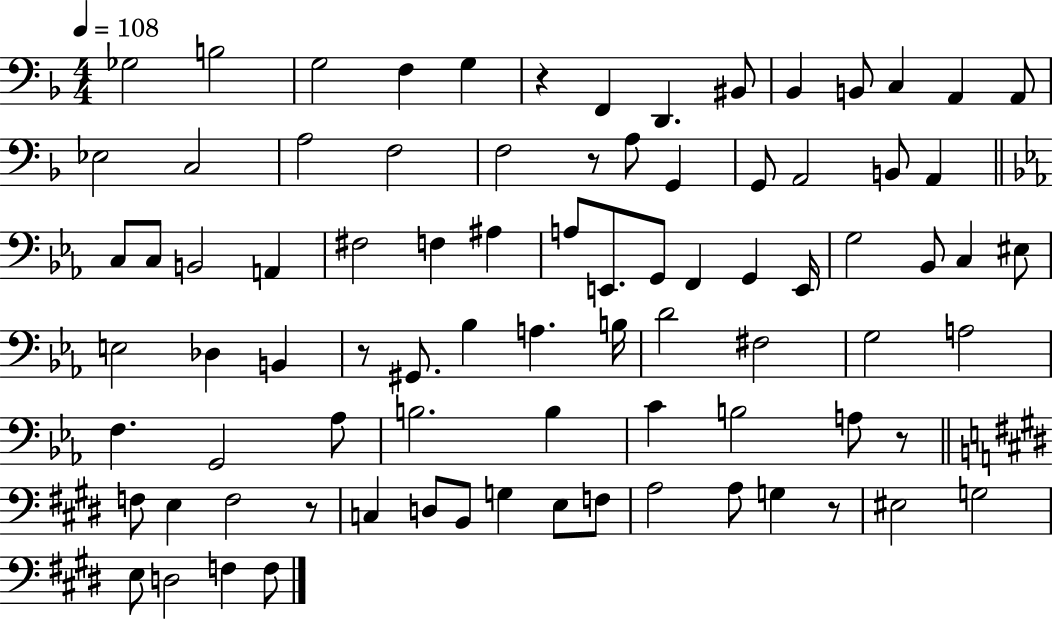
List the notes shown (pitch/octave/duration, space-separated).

Gb3/h B3/h G3/h F3/q G3/q R/q F2/q D2/q. B#2/e Bb2/q B2/e C3/q A2/q A2/e Eb3/h C3/h A3/h F3/h F3/h R/e A3/e G2/q G2/e A2/h B2/e A2/q C3/e C3/e B2/h A2/q F#3/h F3/q A#3/q A3/e E2/e. G2/e F2/q G2/q E2/s G3/h Bb2/e C3/q E#3/e E3/h Db3/q B2/q R/e G#2/e. Bb3/q A3/q. B3/s D4/h F#3/h G3/h A3/h F3/q. G2/h Ab3/e B3/h. B3/q C4/q B3/h A3/e R/e F3/e E3/q F3/h R/e C3/q D3/e B2/e G3/q E3/e F3/e A3/h A3/e G3/q R/e E#3/h G3/h E3/e D3/h F3/q F3/e